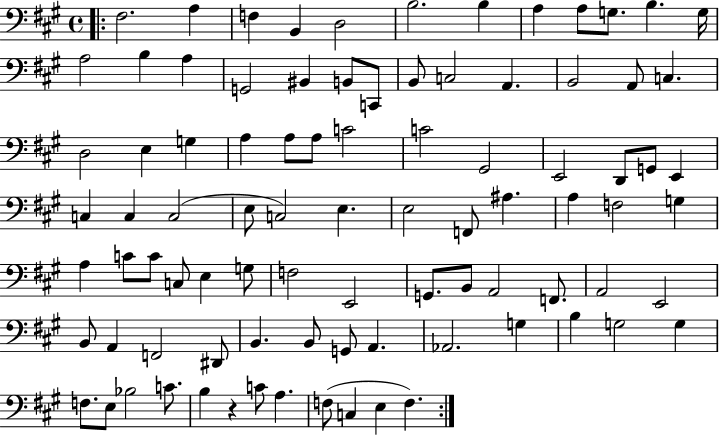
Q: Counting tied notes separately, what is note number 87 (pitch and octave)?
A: E3